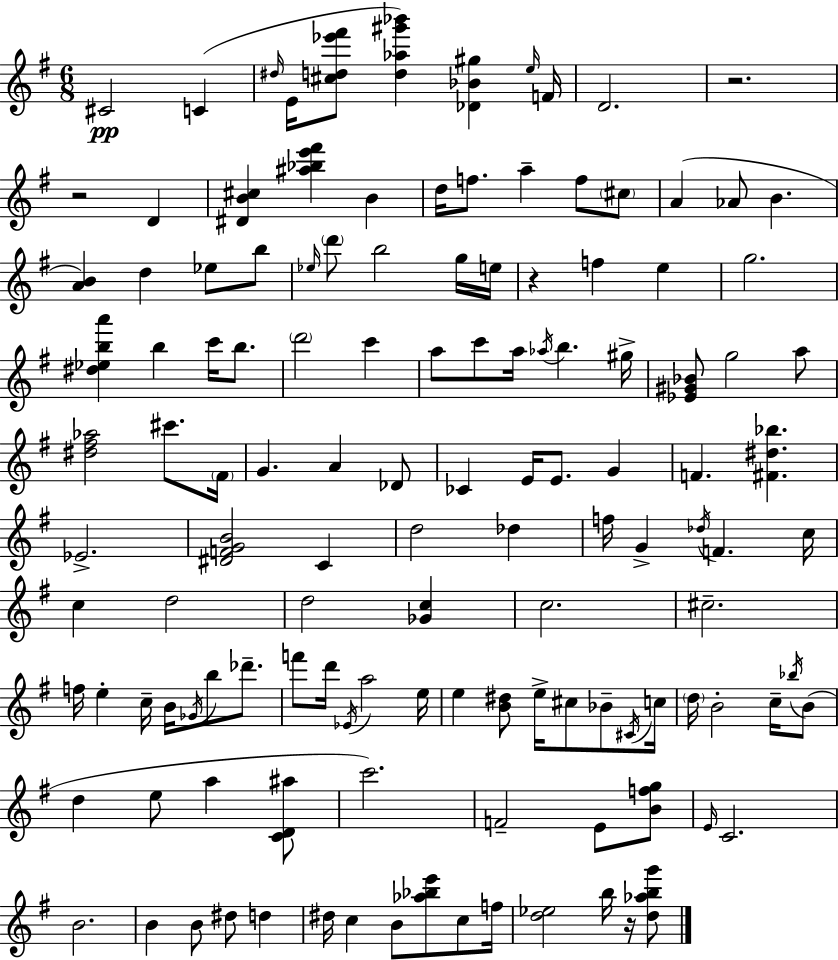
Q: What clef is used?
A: treble